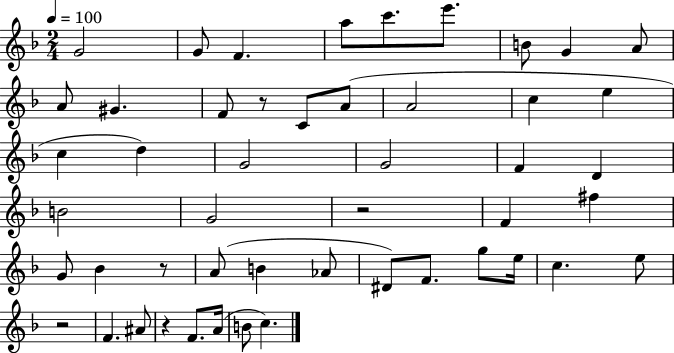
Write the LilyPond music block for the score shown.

{
  \clef treble
  \numericTimeSignature
  \time 2/4
  \key f \major
  \tempo 4 = 100
  g'2 | g'8 f'4. | a''8 c'''8. e'''8. | b'8 g'4 a'8 | \break a'8 gis'4. | f'8 r8 c'8 a'8( | a'2 | c''4 e''4 | \break c''4 d''4) | g'2 | g'2 | f'4 d'4 | \break b'2 | g'2 | r2 | f'4 fis''4 | \break g'8 bes'4 r8 | a'8( b'4 aes'8 | dis'8) f'8. g''8 e''16 | c''4. e''8 | \break r2 | f'4. ais'8 | r4 f'8. a'16( | b'8 c''4.) | \break \bar "|."
}